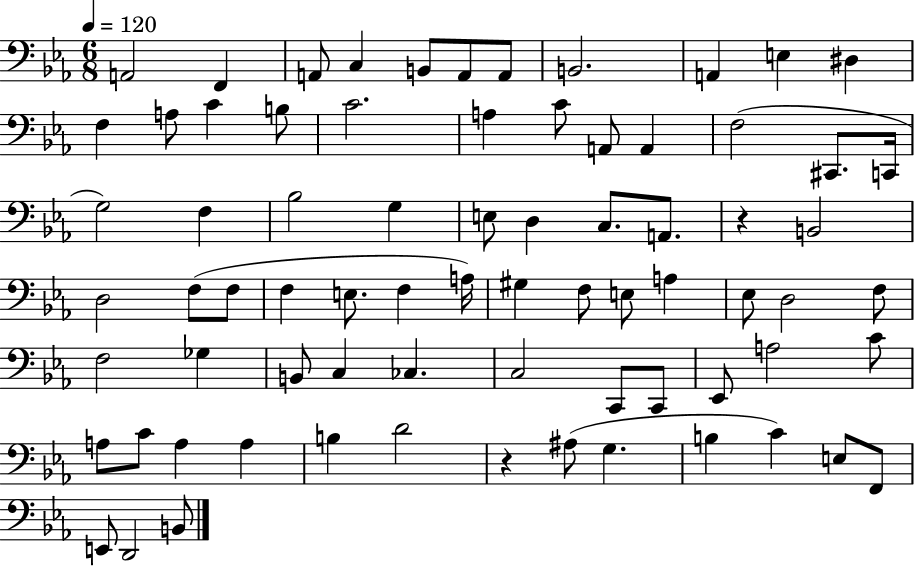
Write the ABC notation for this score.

X:1
T:
M:6/8
L:1/8
Q:1/4=120
K:Eb clef=bass
=A,,4 F,,2 | =A,, C,2 =B,, =A,, =A,, | =B,,6 | =A,,2 =E,2 ^D,2 |
F,2 =A, C2 =B, | C6 | =A,2 C =A,, =A,,2 | (F,4 ^C,,3/2 =C,,/2 |
G,4) F,2 | B,4 G,2 | =E, D,2 C,3/2 =A,,3/2 | z2 =B,,4 |
D,4 (F, F, | F,2 =E,3/2 F,2 =A,/2) | ^G,2 F, =E, =A,2 | E, D,4 F, |
F,4 _G,2 | =B,, C,2 _C,3 | C,4 C,, C,, | E,, =A,4 C |
=A, C =A,2 =A,2 | =B,2 D4 | z2 (^A, G,3 | =B,2 C2) =E, F,, |
=E,, D,,4 =B,, |]